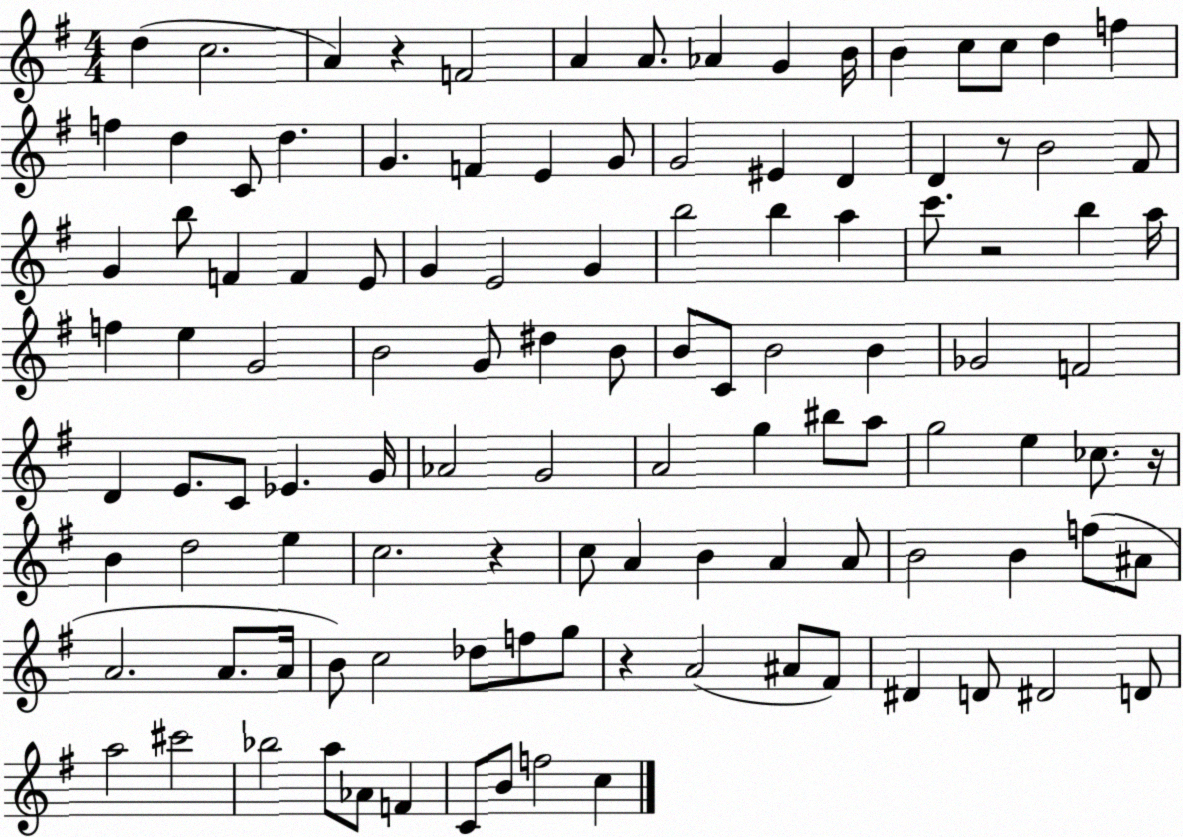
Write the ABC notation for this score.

X:1
T:
M:4/4
L:1/8
K:G
(d2 c6 | A2) z2 =F4 | A2 A3/2 _A2 G2 B/2 | B2 c c d2 =f2 |
=f2 d2 C d3 | G3 =F2 E2 G | G4 ^E2 D2 | D2 z B4 F |
G2 b =F2 =F2 E | G2 E4 G2 | b4 b2 a2 | c'3/2 z4 b2 a/2 |
=f2 e2 G4 | B4 G ^d2 B | B C B4 B2 | _G4 =F4 |
D2 E3/2 C _E3 G/2 | _A4 G4 | A4 g2 ^b a | g4 e2 _c3/2 z/2 |
B2 d4 e2 | c6 z2 | c A2 B2 A2 A | B4 B2 (=f ^A |
A6 A3/2 A/2 | B) c4 _d =f g | z2 (A4 ^A F) | ^D2 =D ^D4 =D |
a4 ^c'4 | _b4 a _A =F2 | C B =f4 c2 |]